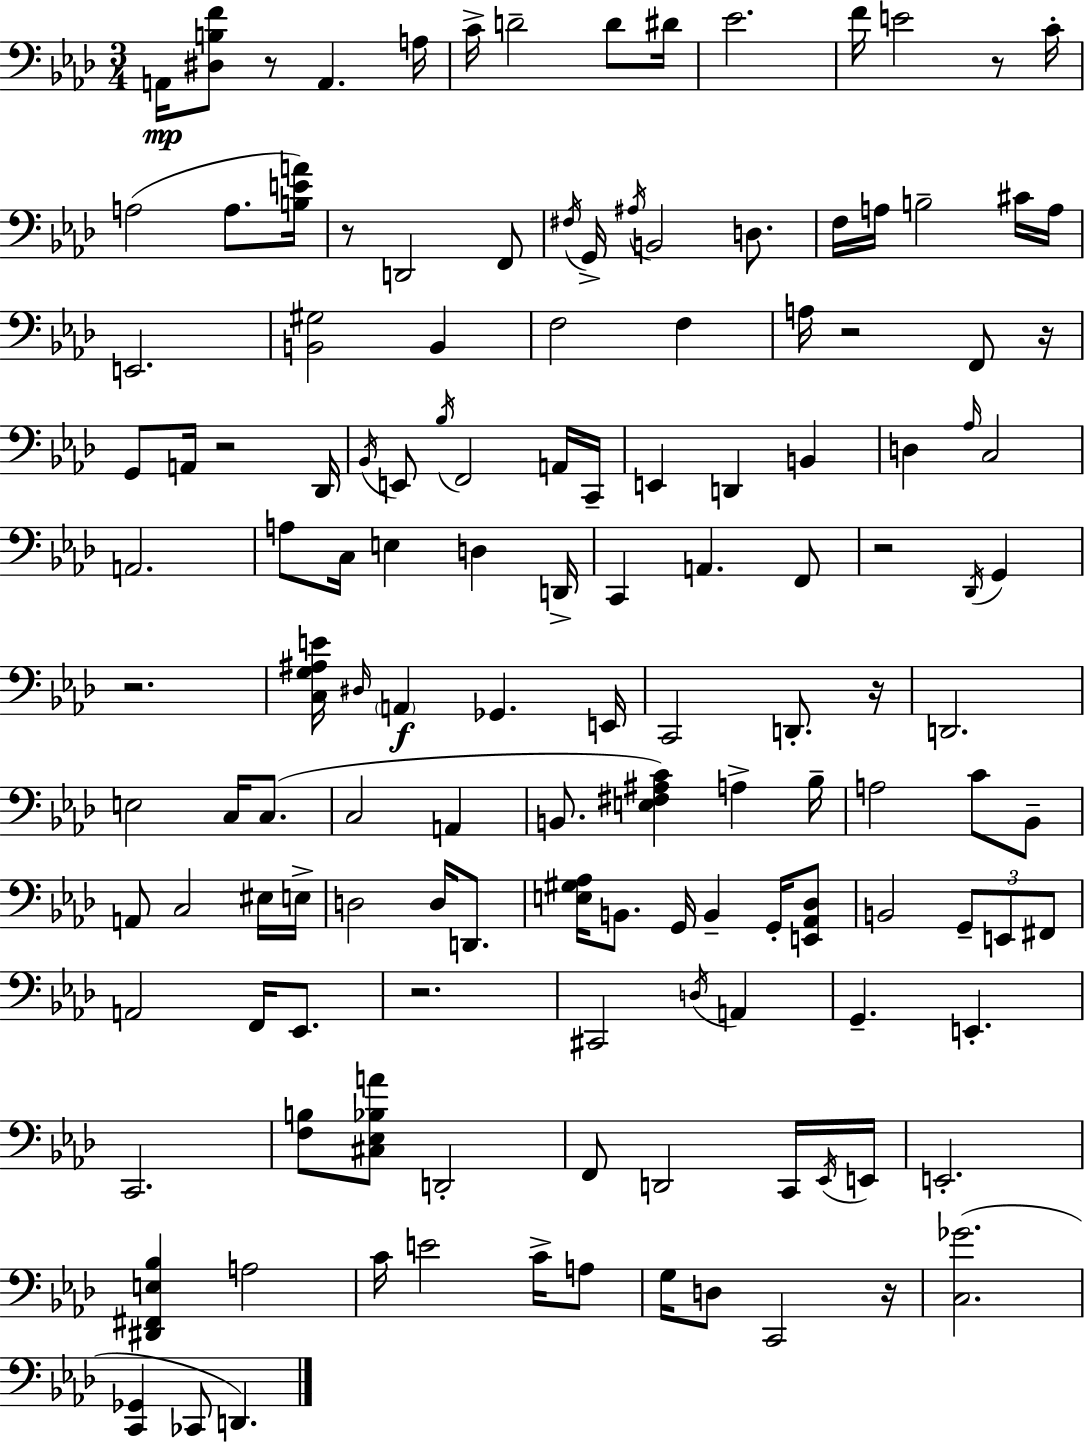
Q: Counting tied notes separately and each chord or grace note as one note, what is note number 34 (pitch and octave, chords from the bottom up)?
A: F2